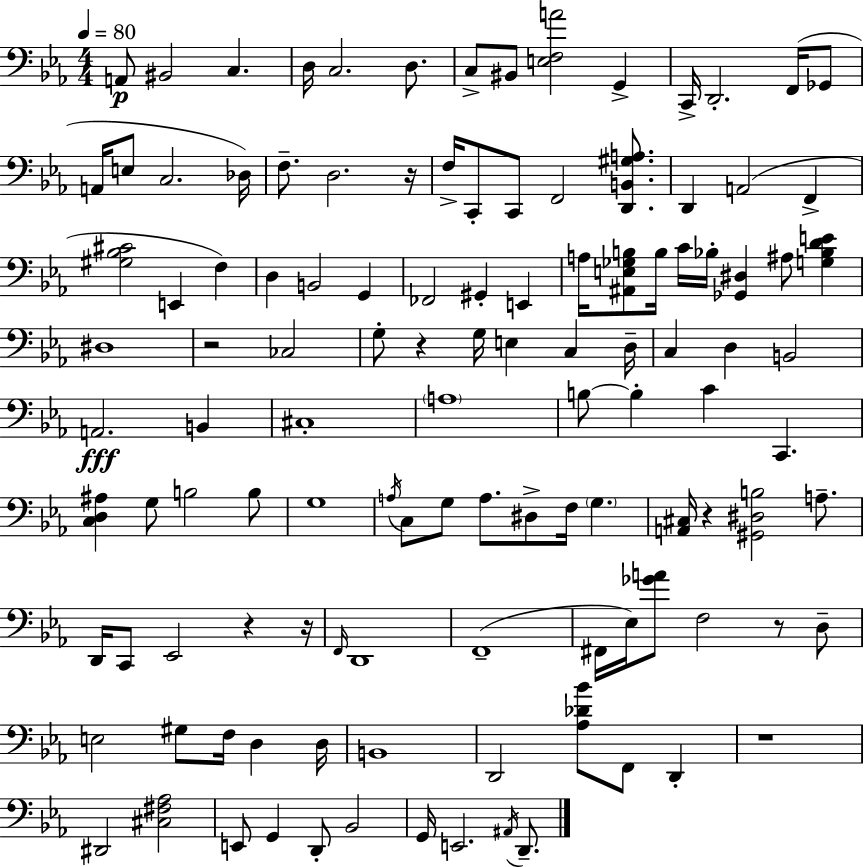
A2/e B#2/h C3/q. D3/s C3/h. D3/e. C3/e B#2/e [E3,F3,A4]/h G2/q C2/s D2/h. F2/s Gb2/e A2/s E3/e C3/h. Db3/s F3/e. D3/h. R/s F3/s C2/e C2/e F2/h [D2,B2,G#3,A3]/e. D2/q A2/h F2/q [G#3,Bb3,C#4]/h E2/q F3/q D3/q B2/h G2/q Fb2/h G#2/q E2/q A3/s [A#2,E3,Gb3,B3]/e B3/s C4/s Bb3/s [Gb2,D#3]/q A#3/e [G3,Bb3,D4,E4]/q D#3/w R/h Cb3/h G3/e R/q G3/s E3/q C3/q D3/s C3/q D3/q B2/h A2/h. B2/q C#3/w A3/w B3/e B3/q C4/q C2/q. [C3,D3,A#3]/q G3/e B3/h B3/e G3/w {A3/s} C3/e G3/e A3/e. D#3/e F3/s G3/q. [A2,C#3]/s R/q [G#2,D#3,B3]/h A3/e. D2/s C2/e Eb2/h R/q R/s {F2/s} D2/w F2/w F#2/s Eb3/s [Gb4,A4]/e F3/h R/e D3/e E3/h G#3/e F3/s D3/q D3/s B2/w D2/h [Ab3,Db4,Bb4]/e F2/e D2/q R/w D#2/h [C#3,F#3,Ab3]/h E2/e G2/q D2/e Bb2/h G2/s E2/h. {A#2/s} D2/e.